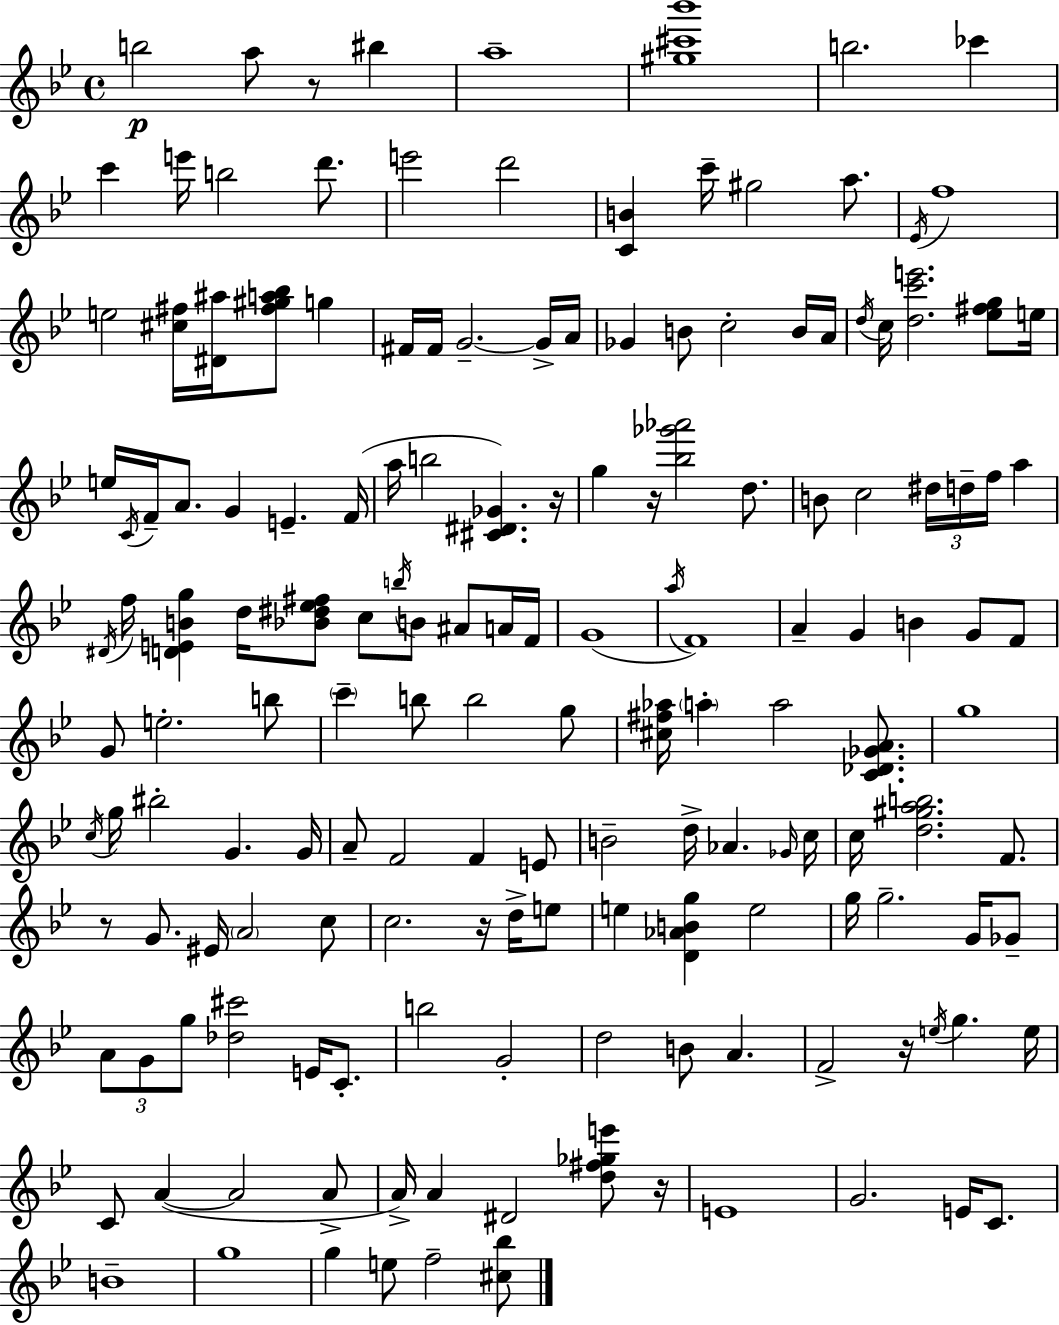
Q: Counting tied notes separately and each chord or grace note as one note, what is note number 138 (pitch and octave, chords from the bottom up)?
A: A4